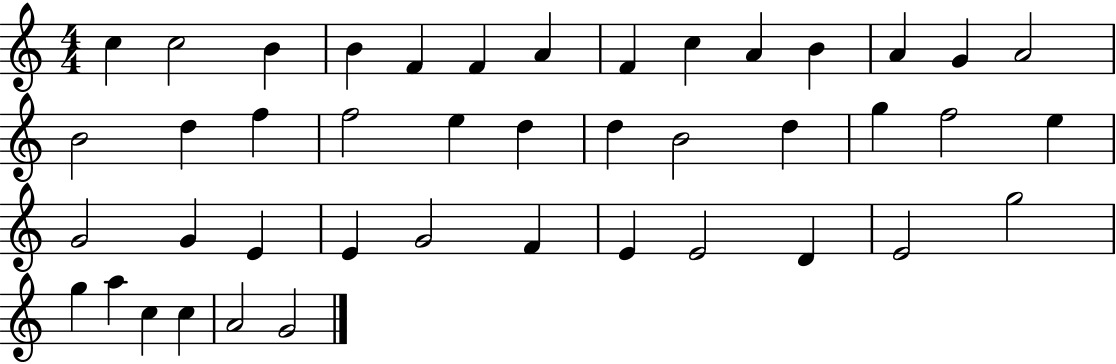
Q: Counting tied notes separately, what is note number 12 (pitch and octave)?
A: A4